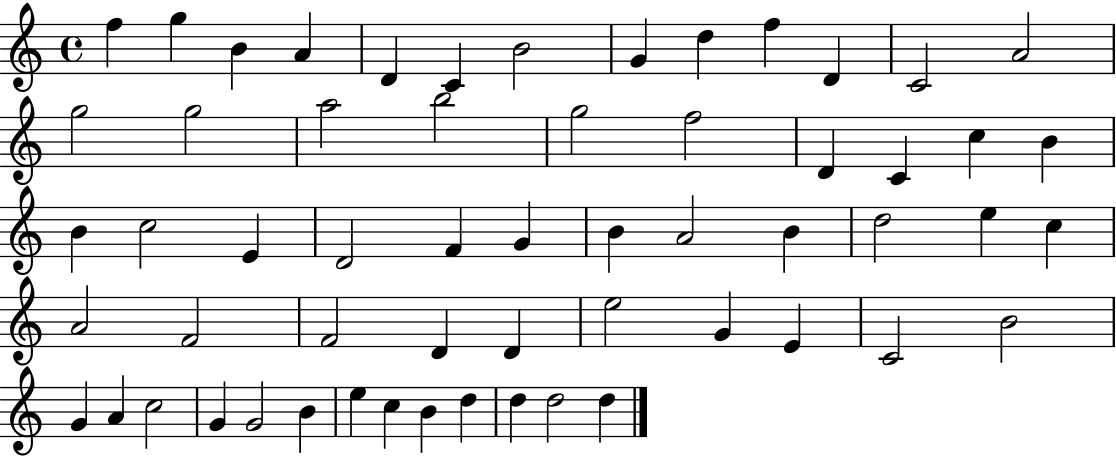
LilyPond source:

{
  \clef treble
  \time 4/4
  \defaultTimeSignature
  \key c \major
  f''4 g''4 b'4 a'4 | d'4 c'4 b'2 | g'4 d''4 f''4 d'4 | c'2 a'2 | \break g''2 g''2 | a''2 b''2 | g''2 f''2 | d'4 c'4 c''4 b'4 | \break b'4 c''2 e'4 | d'2 f'4 g'4 | b'4 a'2 b'4 | d''2 e''4 c''4 | \break a'2 f'2 | f'2 d'4 d'4 | e''2 g'4 e'4 | c'2 b'2 | \break g'4 a'4 c''2 | g'4 g'2 b'4 | e''4 c''4 b'4 d''4 | d''4 d''2 d''4 | \break \bar "|."
}